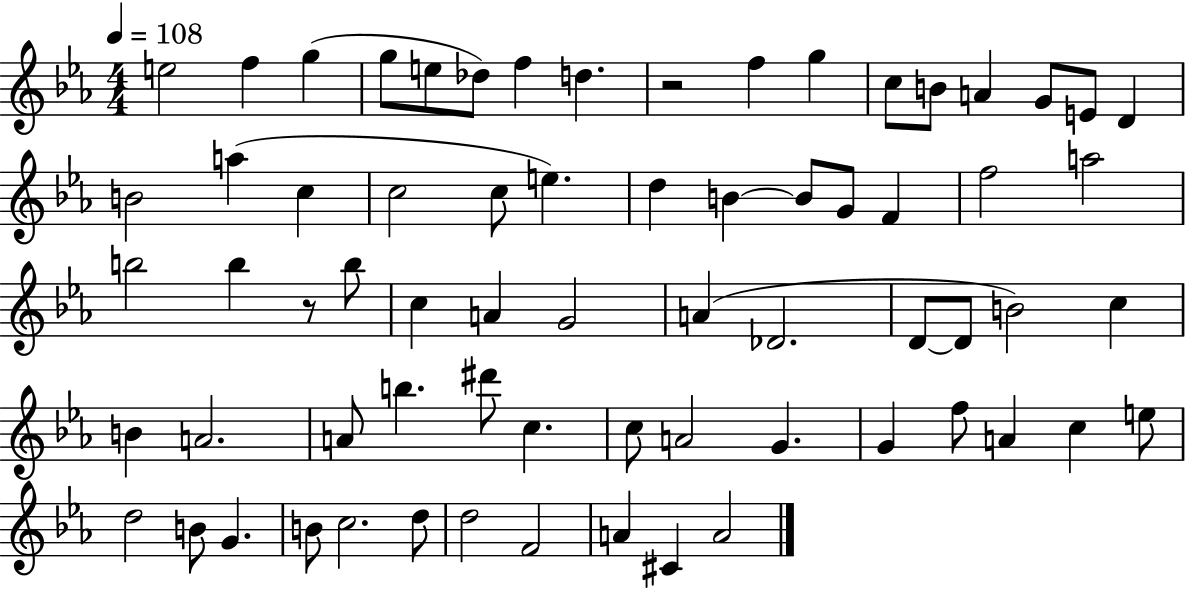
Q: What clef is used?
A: treble